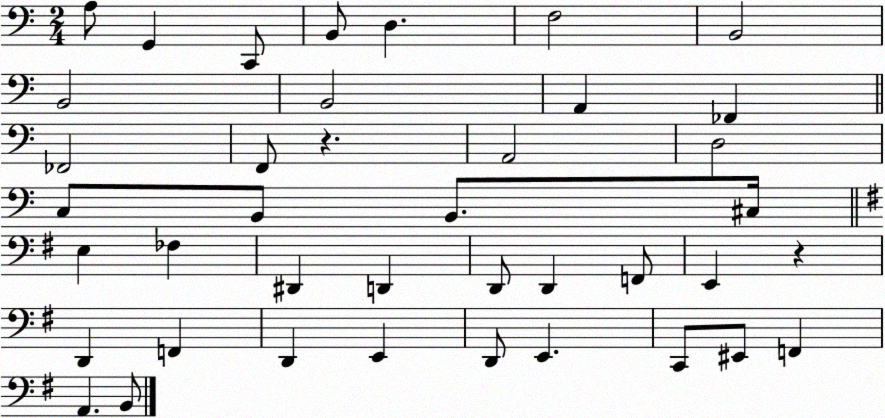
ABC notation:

X:1
T:
M:2/4
L:1/8
K:C clef=bass
A, G,,2 C,, | B,, D,3 | F,4 | B,,4 |
B,,4 | B,,4 | A,,2 _F,,2 ||
K:Am clef=bass
_F,,4 | F,, z3 | A,,4 | D,4 |
C, B,, B,,3/2 ^C,/2 ||
K:Em clef=bass
E,2 _F,2 | ^D,,2 =D,,2 | D,, D,,2 =F,, | E,,2 z2 |
D,,2 =F,,2 | D,,2 E,,2 | D,, E,,3 | C,, ^E,, =F,,2 |
A,,3 B,, |]